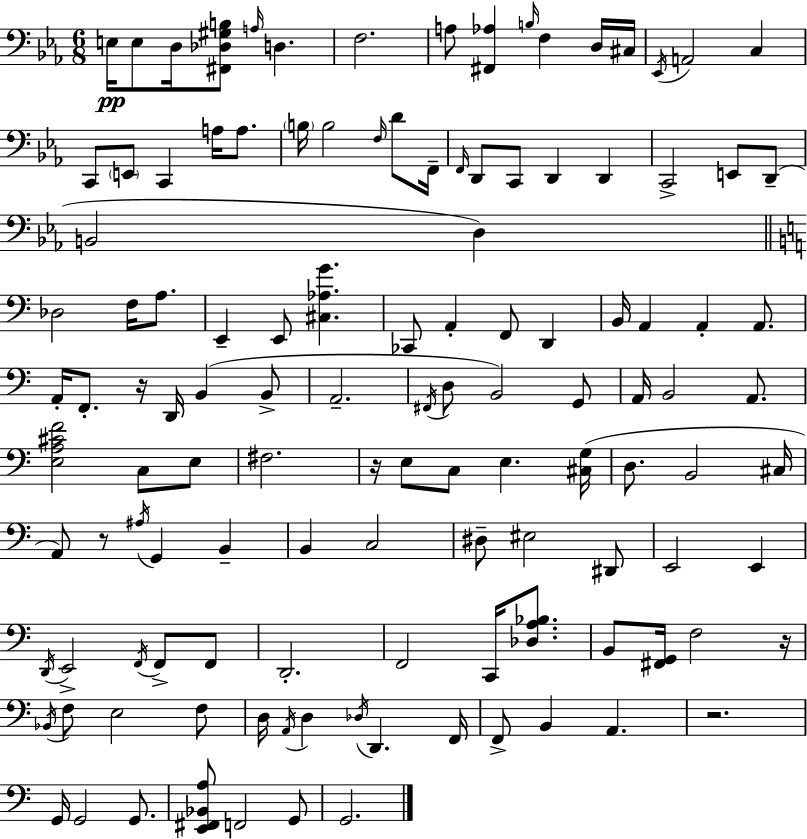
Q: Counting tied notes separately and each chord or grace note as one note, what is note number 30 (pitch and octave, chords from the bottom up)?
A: D2